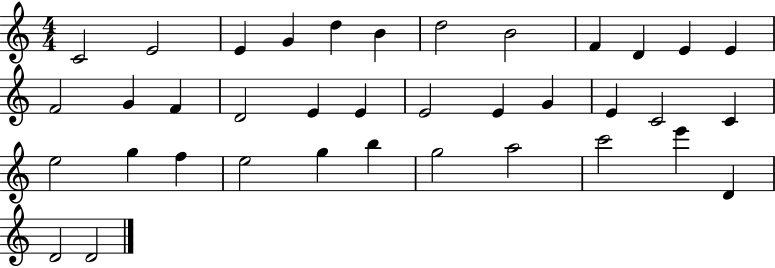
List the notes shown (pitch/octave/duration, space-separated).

C4/h E4/h E4/q G4/q D5/q B4/q D5/h B4/h F4/q D4/q E4/q E4/q F4/h G4/q F4/q D4/h E4/q E4/q E4/h E4/q G4/q E4/q C4/h C4/q E5/h G5/q F5/q E5/h G5/q B5/q G5/h A5/h C6/h E6/q D4/q D4/h D4/h